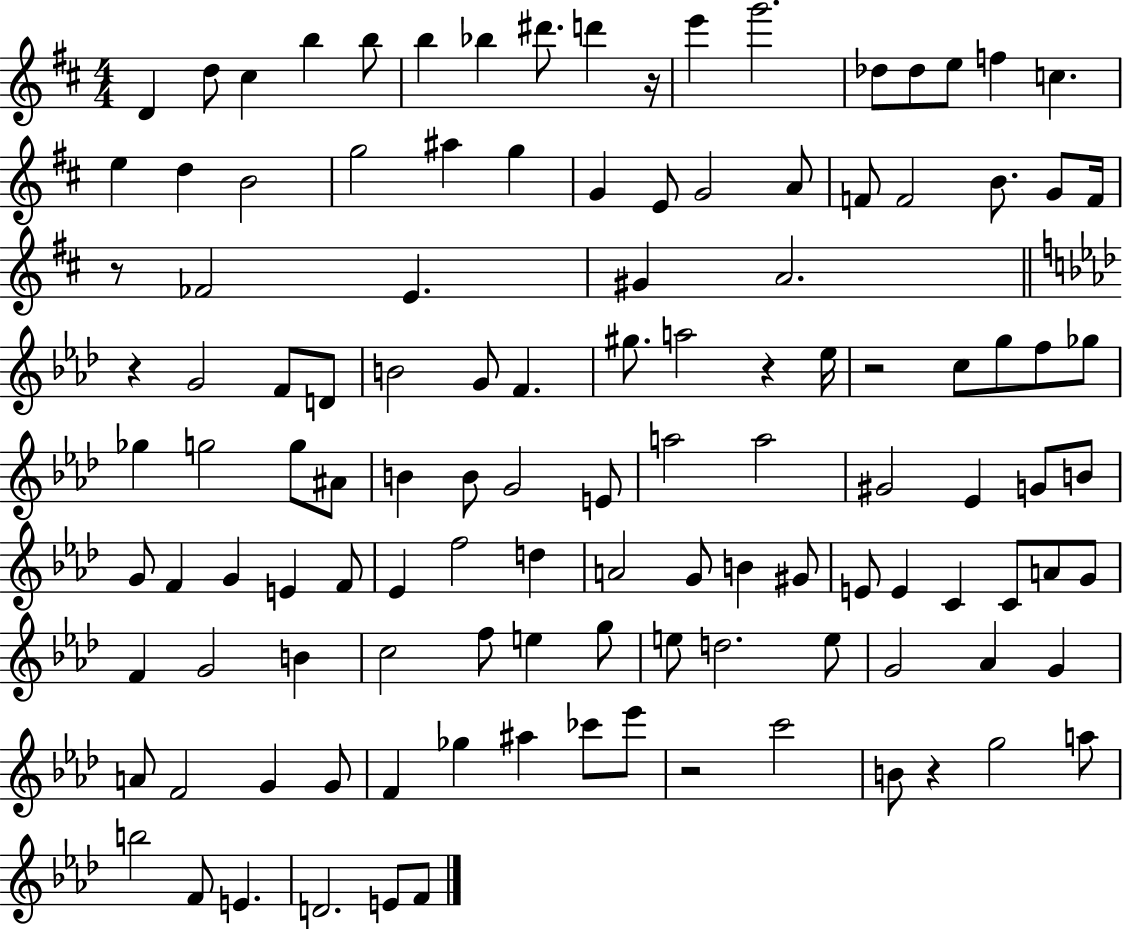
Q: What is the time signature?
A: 4/4